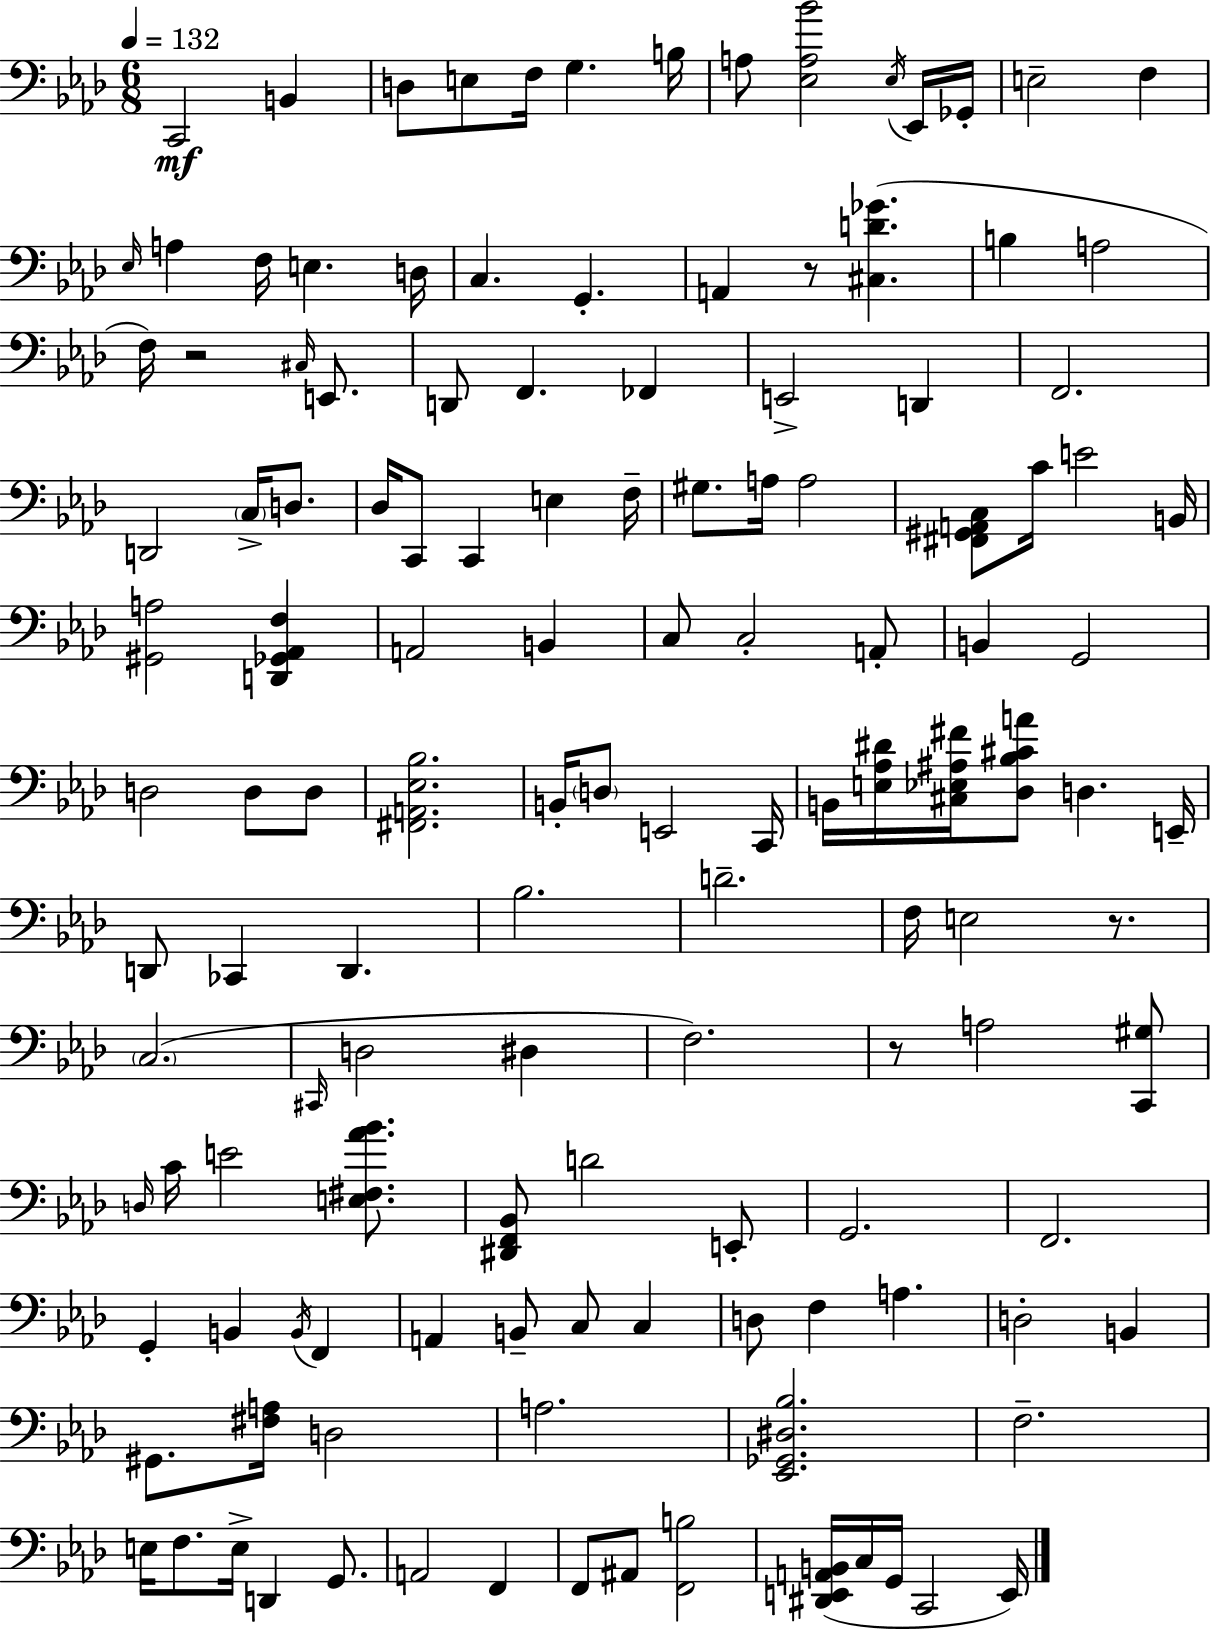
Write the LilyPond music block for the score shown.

{
  \clef bass
  \numericTimeSignature
  \time 6/8
  \key f \minor
  \tempo 4 = 132
  c,2\mf b,4 | d8 e8 f16 g4. b16 | a8 <ees a bes'>2 \acciaccatura { ees16 } ees,16 ges,16-. | e2-- f4 | \break \grace { ees16 } a4 f16 e4. d16 | c4. g,4.-. | a,4 r8 <cis d' ges'>4.( | b4 a2 | \break f16) r2 \grace { cis16 } e,8. | d,8 f,4. fes,4 | e,2-> d,4 | f,2. | \break d,2 \parenthesize c16-> d8. | des16 c,8 c,4 e4 f16-- | gis8. a16 a2 | <fis, gis, a, c>8 c'16 e'2 b,16 | \break <gis, a>2 <d, ges, aes, f>4 | a,2 b,4 | c8 c2-. a,8-. | b,4 g,2 | \break d2 d8 d8 | <fis, a, ees bes>2. | b,16-. \parenthesize d8 e,2 c,16 | b,16 <e aes dis'>16 <cis ees ais fis'>16 <des bes cis' a'>8 d4. e,16-- | \break d,8 ces,4 d,4. | bes2. | d'2.-- | f16 e2 r8. | \break \parenthesize c2.( | \grace { cis,16 } d2 dis4 | f2.) | r8 a2 <c, gis>8 | \break \grace { d16 } c'16 e'2 <e fis aes' bes'>8. | <dis, f, bes,>8 d'2 e,8-. | g,2. | f,2. | \break g,4-. b,4 \acciaccatura { b,16 } f,4 | a,4 b,8-- c8 c4 | d8 f4 a4. | d2-. b,4 | \break gis,8. <fis a>16 d2 | a2. | <ees, ges, dis bes>2. | f2.-- | \break e16 f8. e16-> d,4 g,8. | a,2 f,4 | f,8 ais,8 <f, b>2 | <dis, e, a, b,>16( c16 g,16 c,2 e,16) | \break \bar "|."
}